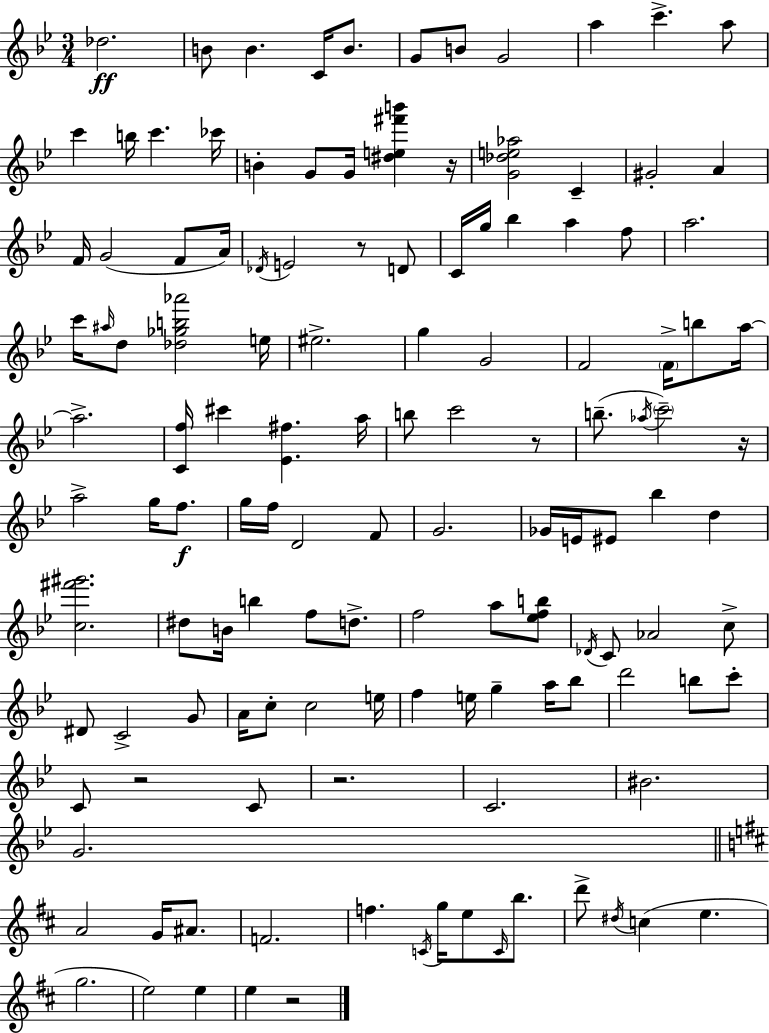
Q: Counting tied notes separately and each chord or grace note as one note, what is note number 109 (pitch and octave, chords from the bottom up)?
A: F5